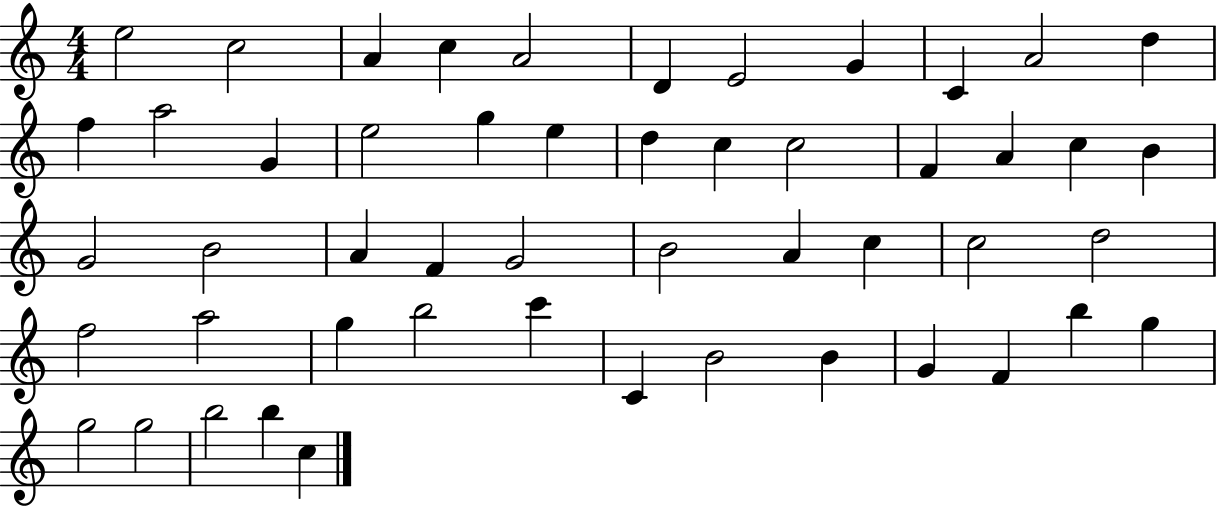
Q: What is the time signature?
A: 4/4